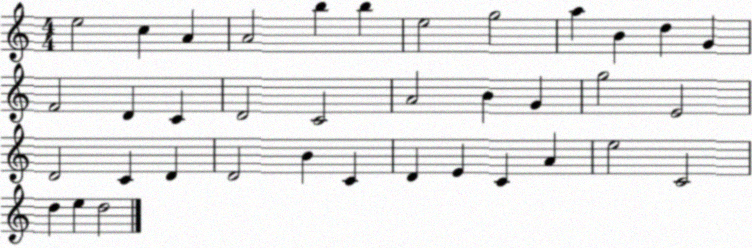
X:1
T:
M:4/4
L:1/8
K:C
e4 c2 A2 | A4 b2 b2 | e4 g4 | a2 B2 d2 G2 |
F4 D2 C2 | D4 C4 | A4 B2 G2 | g4 E4 |
D4 C2 D2 | D4 B2 C2 | D2 E2 C2 A2 | e4 C4 |
d2 e2 d4 |]